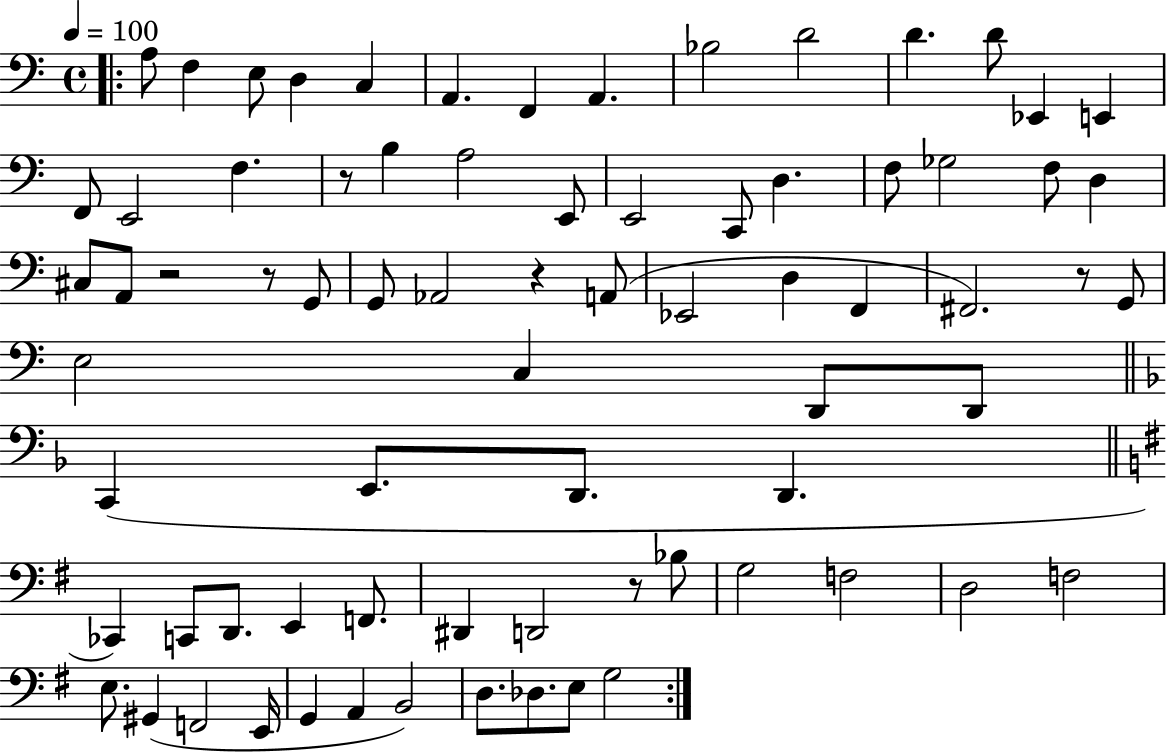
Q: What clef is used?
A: bass